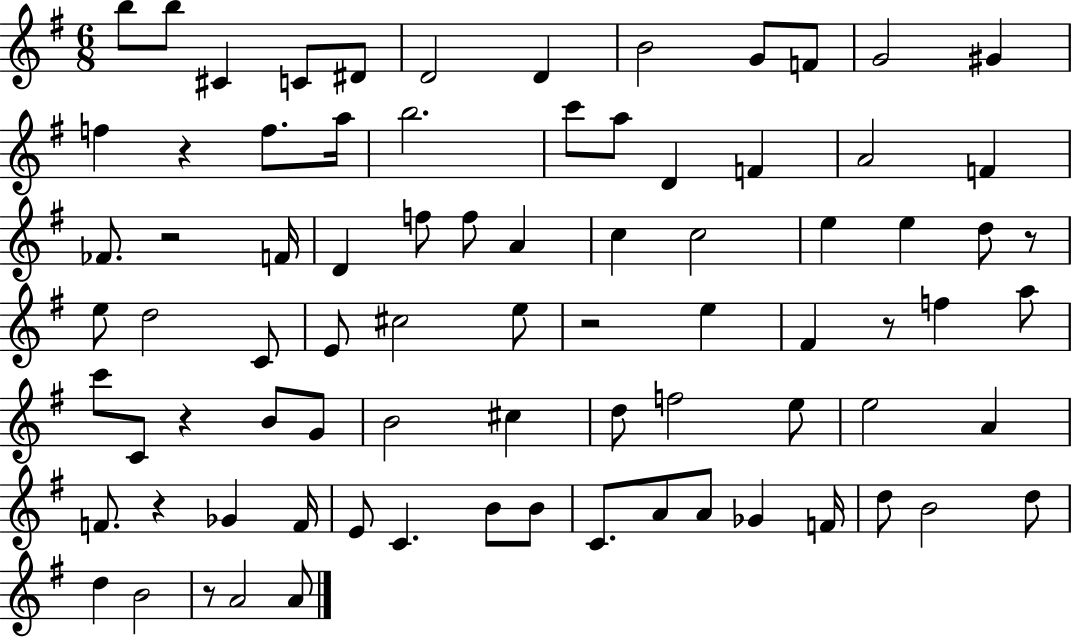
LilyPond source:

{
  \clef treble
  \numericTimeSignature
  \time 6/8
  \key g \major
  b''8 b''8 cis'4 c'8 dis'8 | d'2 d'4 | b'2 g'8 f'8 | g'2 gis'4 | \break f''4 r4 f''8. a''16 | b''2. | c'''8 a''8 d'4 f'4 | a'2 f'4 | \break fes'8. r2 f'16 | d'4 f''8 f''8 a'4 | c''4 c''2 | e''4 e''4 d''8 r8 | \break e''8 d''2 c'8 | e'8 cis''2 e''8 | r2 e''4 | fis'4 r8 f''4 a''8 | \break c'''8 c'8 r4 b'8 g'8 | b'2 cis''4 | d''8 f''2 e''8 | e''2 a'4 | \break f'8. r4 ges'4 f'16 | e'8 c'4. b'8 b'8 | c'8. a'8 a'8 ges'4 f'16 | d''8 b'2 d''8 | \break d''4 b'2 | r8 a'2 a'8 | \bar "|."
}